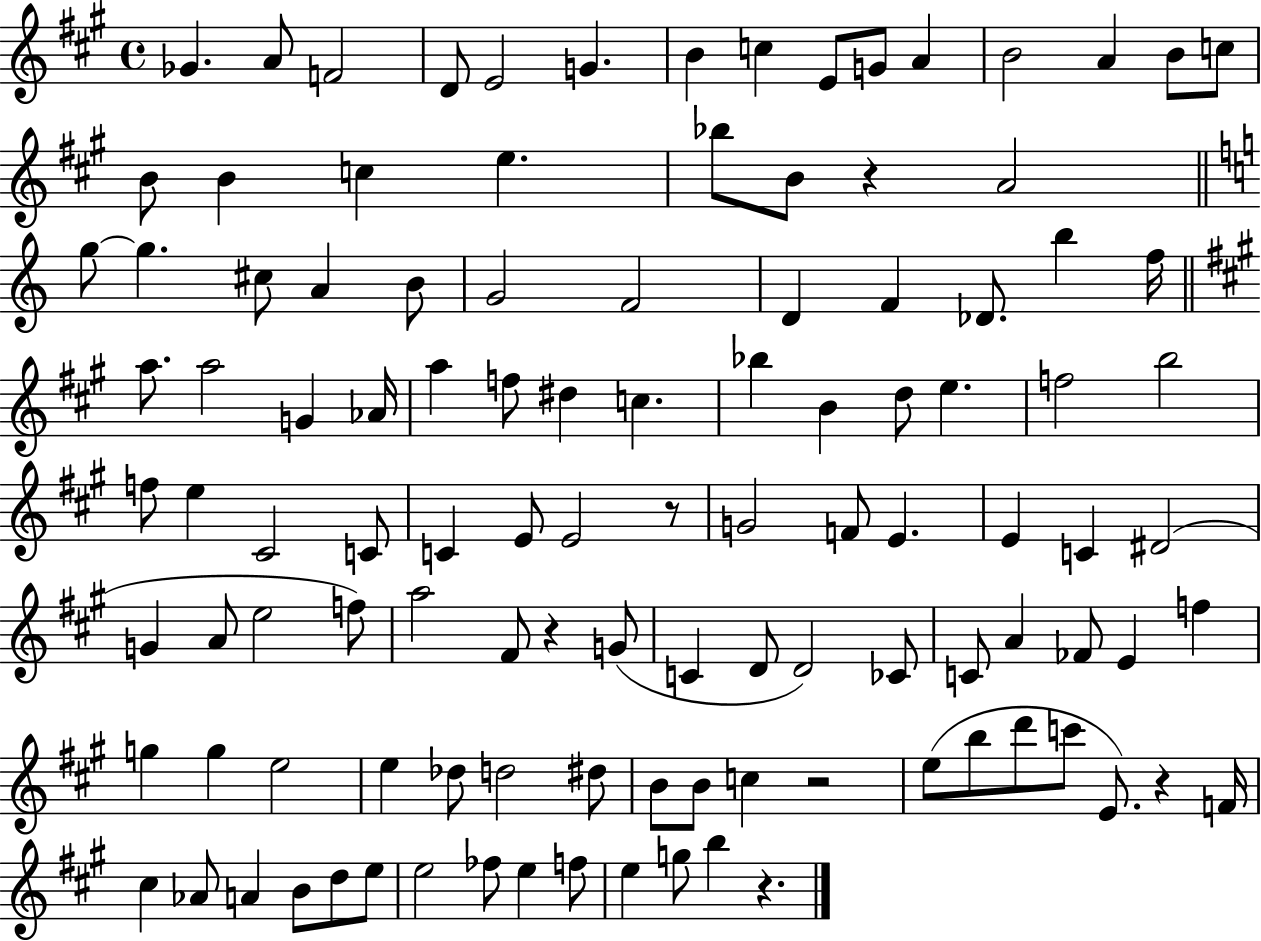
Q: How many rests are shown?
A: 6